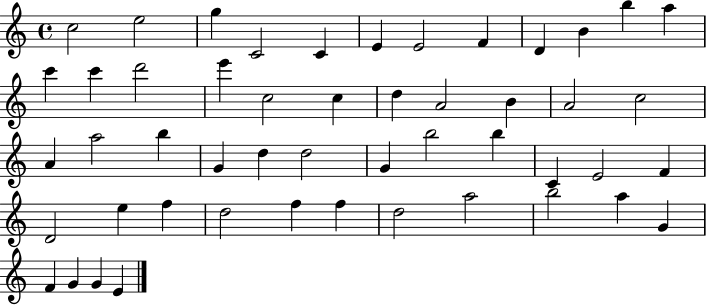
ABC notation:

X:1
T:
M:C
L:1/8
K:C
c4 e4 | g2 C4 C2 | E2 E4 F2 | D2 B2 b2 a2 |
c'2 c'2 d'4 | e'2 c4 c2 | d2 A4 B2 | A4 c4 |
A2 a4 b2 | G2 d2 d4 | G2 b4 b2 | C2 E4 F2 |
D4 e2 f2 | d4 f2 f2 | d4 a4 | b4 a2 G2 |
F2 G2 G2 E2 |]